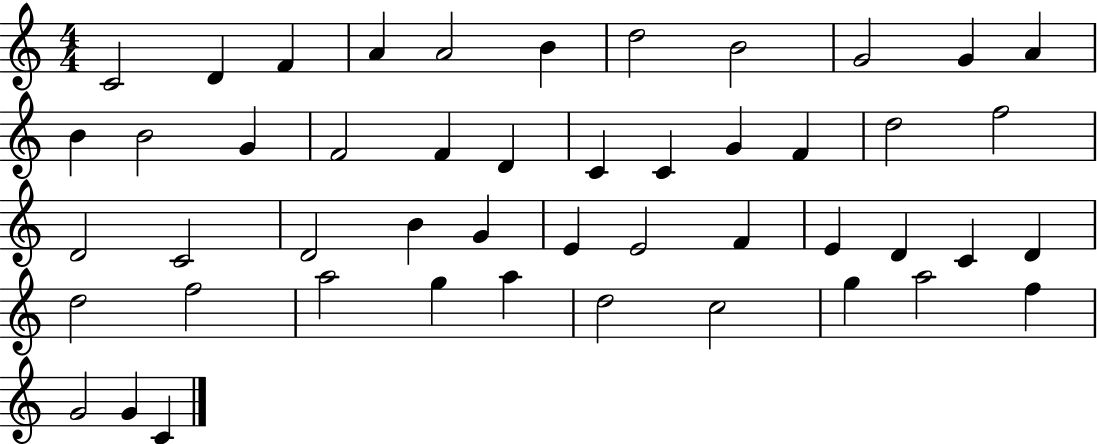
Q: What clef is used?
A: treble